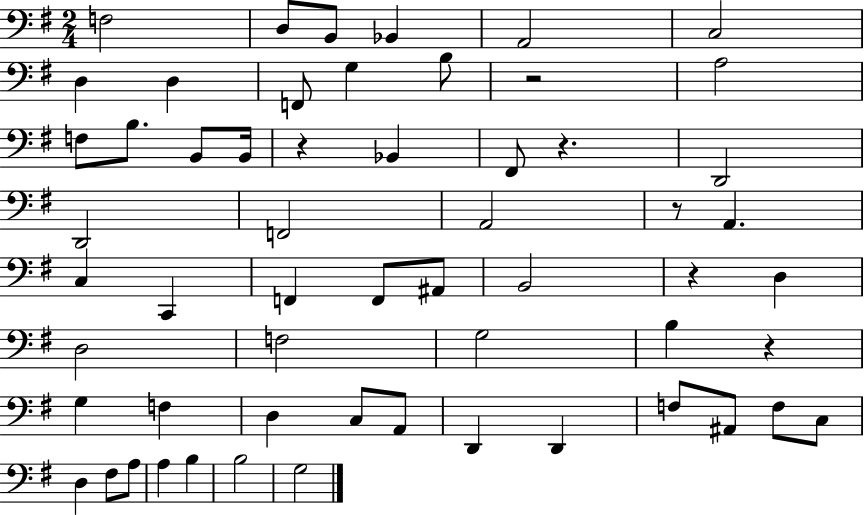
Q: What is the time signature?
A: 2/4